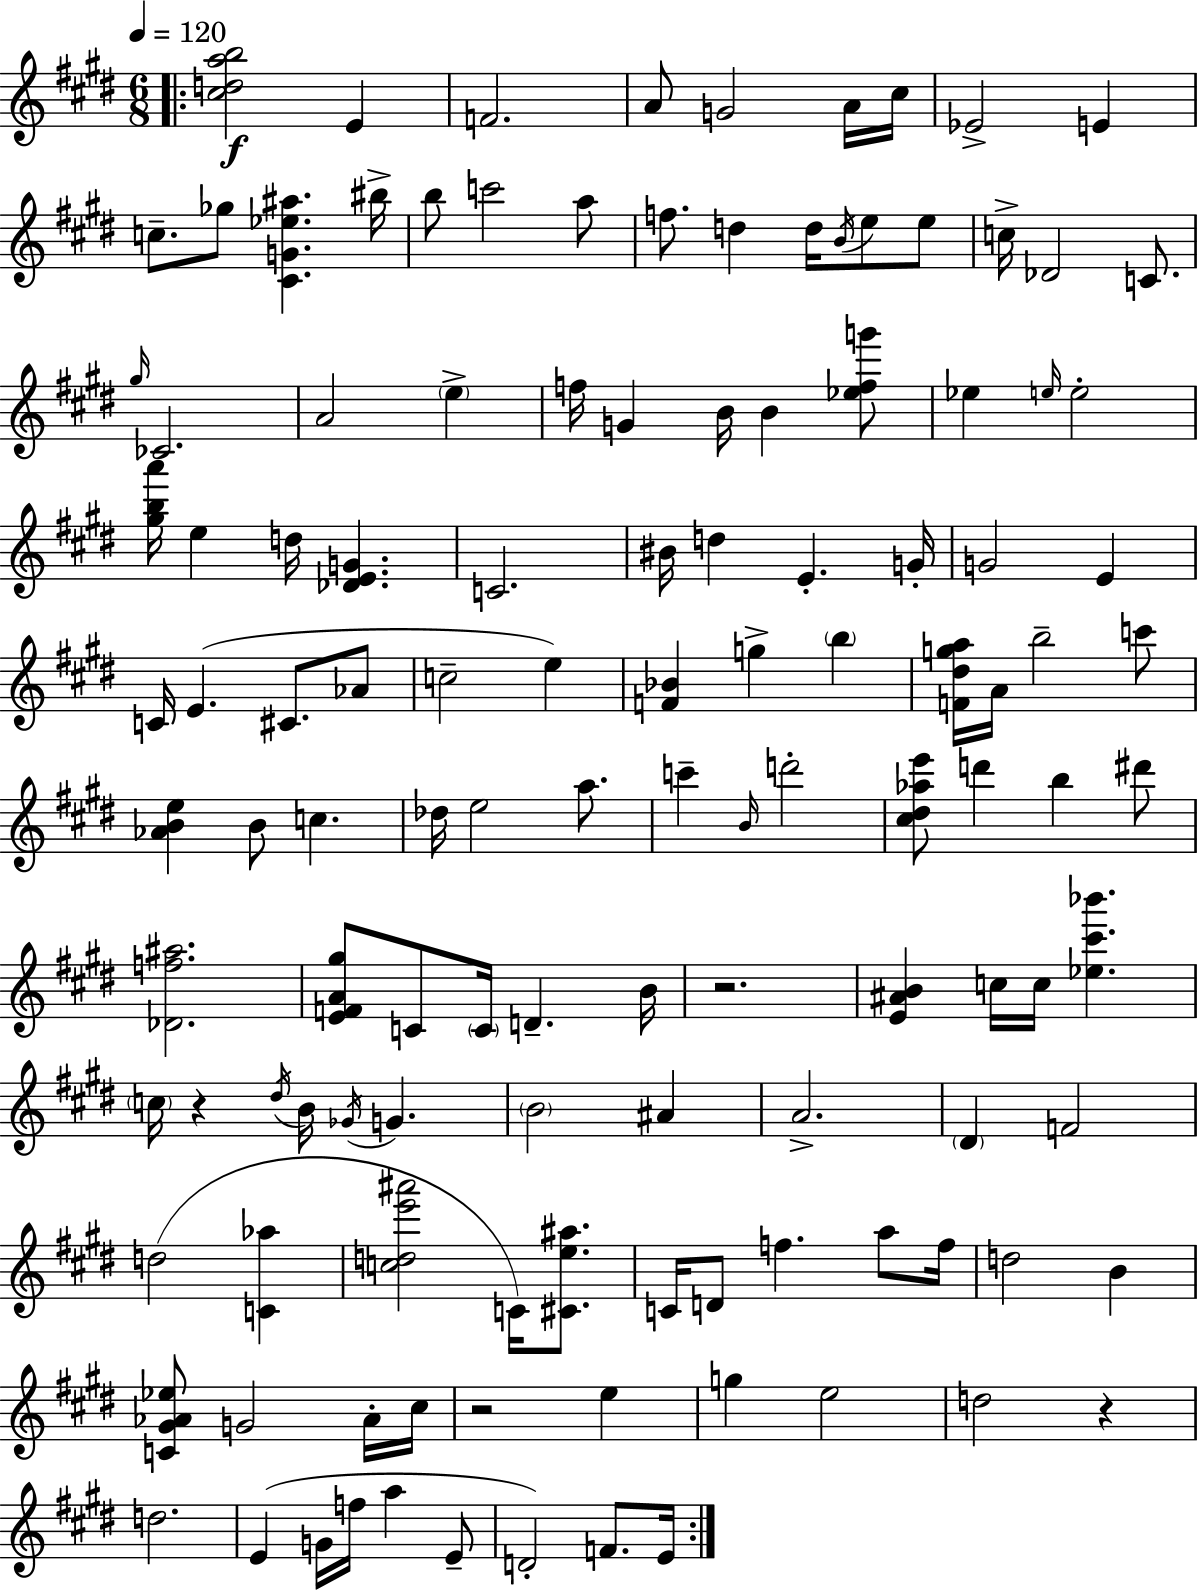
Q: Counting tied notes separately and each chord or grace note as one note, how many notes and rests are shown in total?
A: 127